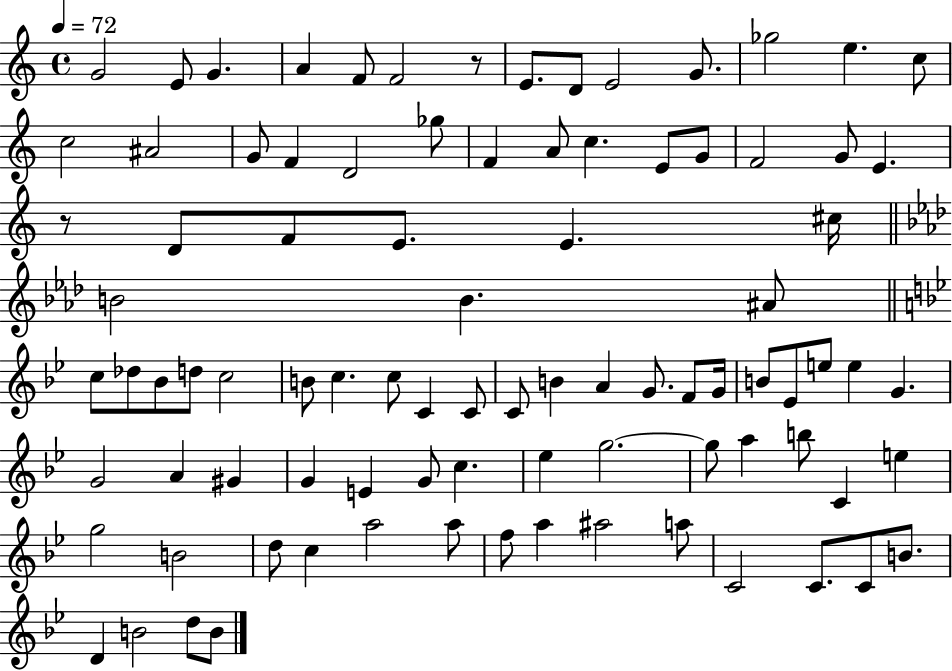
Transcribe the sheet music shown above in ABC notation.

X:1
T:
M:C
L:1/8
Q:1/4=72
K:C
G4 E G3 | A2 F F4 z | E3/2 D E4 G3/2 | _g4 e3 c |
c4 ^A4 | G F2 D4 _g | F2 A c3 E G | F4 G E3 |
z D F E3/2 E3 ^c/2 ||
K:Ab
=B4 =B3 ^A ||
K:Bb
c _d B =d c4 | =B c3 c C2 C | C =B2 A2 G3/2 F G/2 | =B E =e =e2 G3 |
G4 A2 ^G2 | G2 =E2 G c3 | e2 g6- | g a2 =b C2 =e2 |
g4 =B4 | d c2 a4 a | f a2 ^a4 =a | C4 C3/2 C =B3/2 |
D2 =B4 d =B |]